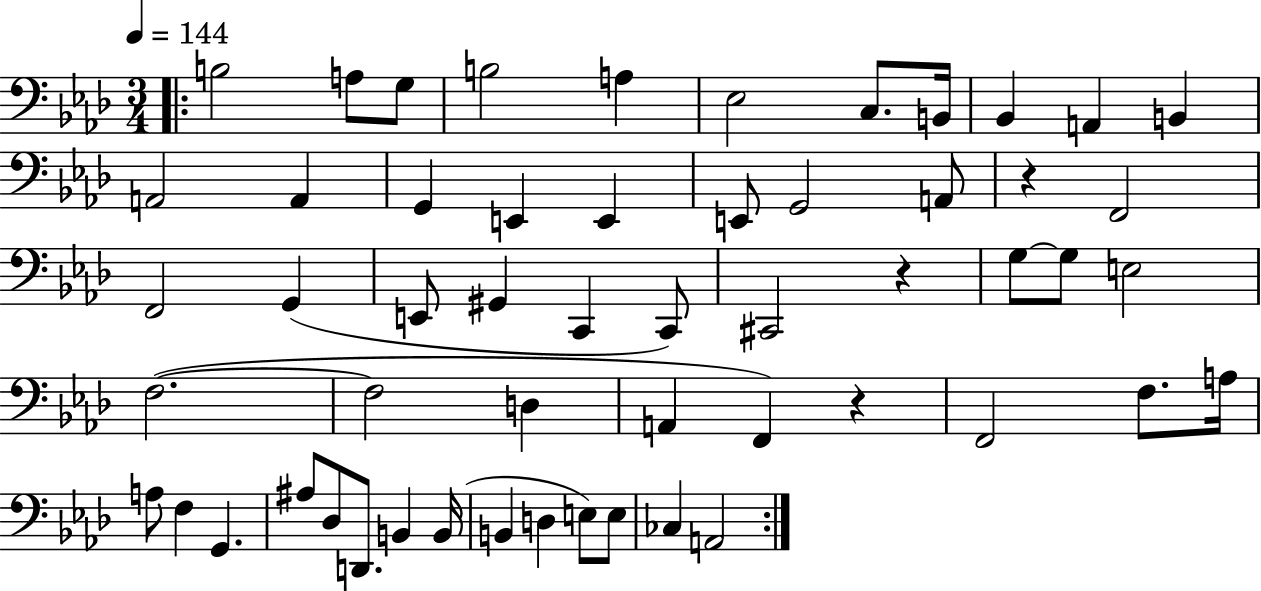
{
  \clef bass
  \numericTimeSignature
  \time 3/4
  \key aes \major
  \tempo 4 = 144
  \repeat volta 2 { \bar ".|:" b2 a8 g8 | b2 a4 | ees2 c8. b,16 | bes,4 a,4 b,4 | \break a,2 a,4 | g,4 e,4 e,4 | e,8 g,2 a,8 | r4 f,2 | \break f,2 g,4( | e,8 gis,4 c,4 c,8) | cis,2 r4 | g8~ g8 e2 | \break f2.~( | f2 d4 | a,4 f,4) r4 | f,2 f8. a16 | \break a8 f4 g,4. | ais8 des8 d,8. b,4 b,16( | b,4 d4 e8) e8 | ces4 a,2 | \break }
}